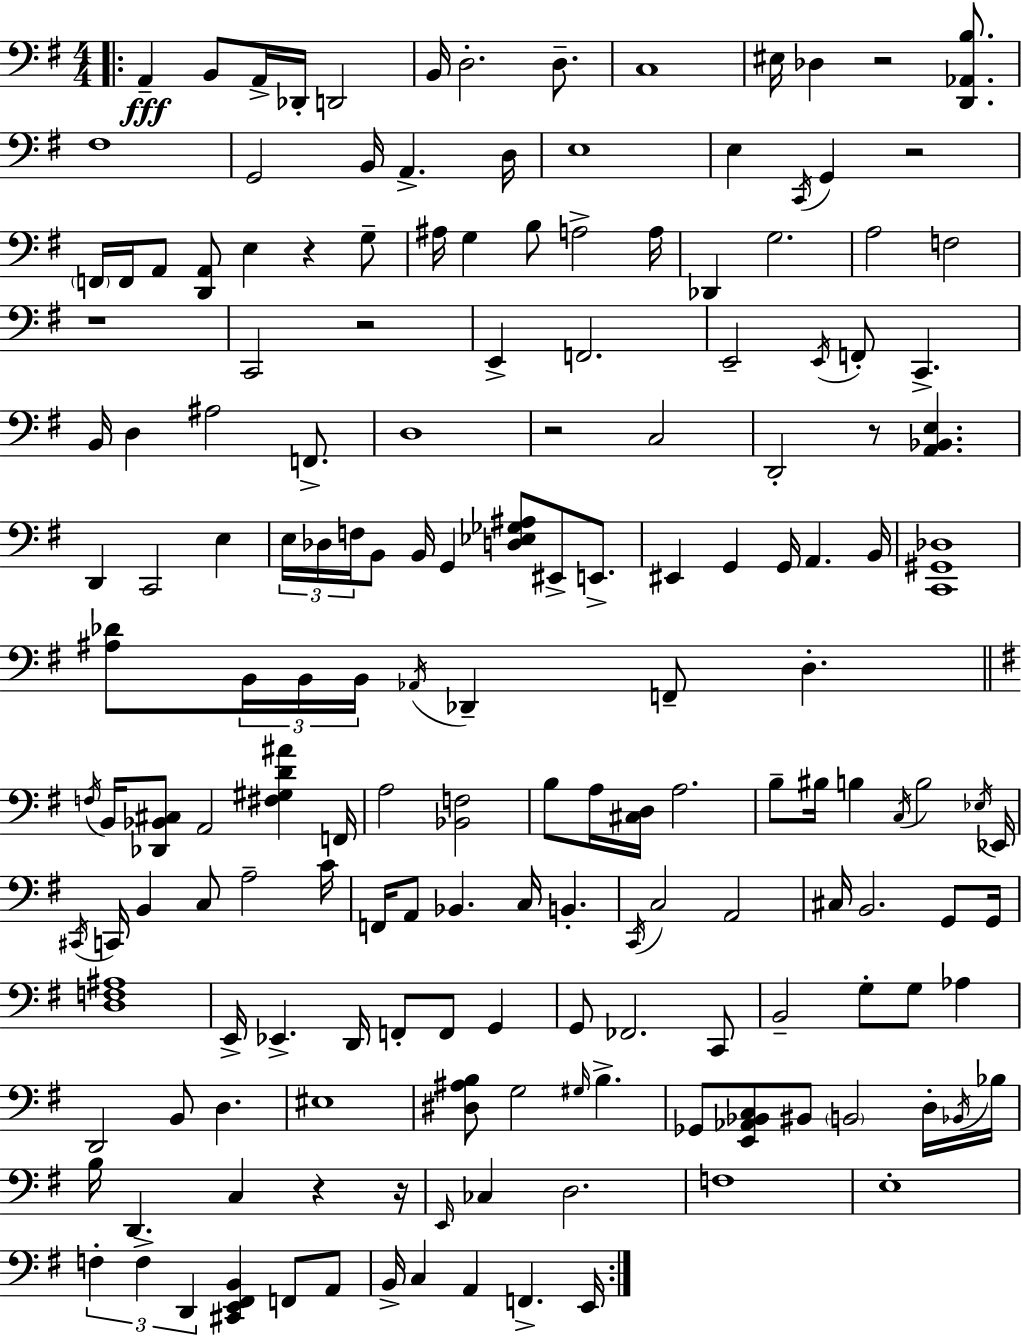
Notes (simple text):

A2/q B2/e A2/s Db2/s D2/h B2/s D3/h. D3/e. C3/w E#3/s Db3/q R/h [D2,Ab2,B3]/e. F#3/w G2/h B2/s A2/q. D3/s E3/w E3/q {C2/s} G2/q R/h F2/s F2/s A2/e [D2,A2]/e E3/q R/q G3/e A#3/s G3/q B3/e A3/h A3/s Db2/q G3/h. A3/h F3/h R/w C2/h R/h E2/q F2/h. E2/h {E2/s} F2/e C2/q. B2/s D3/q A#3/h F2/e. D3/w R/h C3/h D2/h R/e [A2,Bb2,E3]/q. D2/q C2/h E3/q 3(E3/s Db3/s F3/s) B2/e B2/s G2/q [D3,Eb3,Gb3,A#3]/e E#2/e E2/e. E#2/q G2/q G2/s A2/q. B2/s [C2,G#2,Db3]/w [A#3,Db4]/e 3(B2/s B2/s B2/s) {Ab2/s} Db2/q F2/e D3/q. {F3/s} B2/s [Db2,Bb2,C#3]/e A2/h [F#3,G#3,D4,A#4]/q F2/s A3/h [Bb2,F3]/h B3/e A3/s [C#3,D3]/s A3/h. B3/e B#3/s B3/q {C3/s} B3/h {Eb3/s} Eb2/s {C#2/s} C2/s B2/q C3/e A3/h C4/s F2/s A2/e Bb2/q. C3/s B2/q. {C2/s} C3/h A2/h C#3/s B2/h. G2/e G2/s [D3,F3,A#3]/w E2/s Eb2/q. D2/s F2/e F2/e G2/q G2/e Fb2/h. C2/e B2/h G3/e G3/e Ab3/q D2/h B2/e D3/q. E#3/w [D#3,A#3,B3]/e G3/h {G#3/s} B3/q. Gb2/e [E2,Ab2,Bb2,C3]/e B#2/e B2/h D3/s {Bb2/s} Bb3/s B3/s D2/q. C3/q R/q R/s {E2/s} Cb3/q D3/h. F3/w E3/w 3(F3/q F3/q D2/q) [C#2,E2,F#2,B2]/q F2/e A2/e B2/s C3/q A2/q F2/q. E2/s